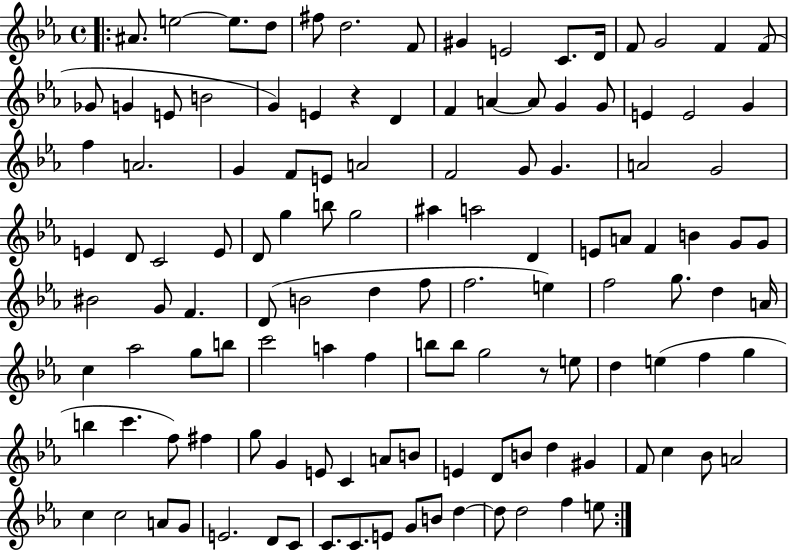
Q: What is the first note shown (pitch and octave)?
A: A#4